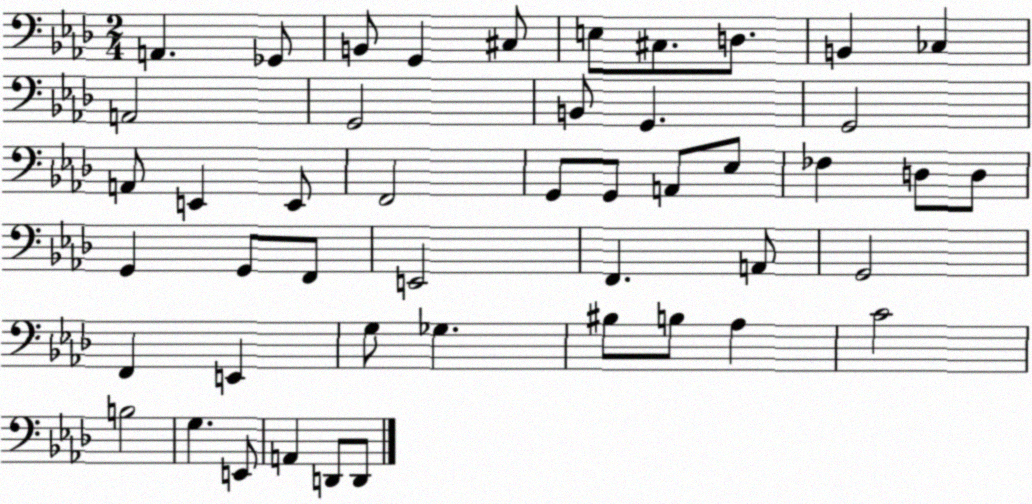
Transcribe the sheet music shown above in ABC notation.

X:1
T:
M:2/4
L:1/8
K:Ab clef=bass
=A,,3 _G,, | =B,, G,,2 ^C, | =E, ^C,3/2 =D,3/2 | =B,,2 _C,2 |
=A,,4 | G,,4 | =B,, G,,3 | G,,4 |
=A,, =E,,2 =E,, | F,,4 | G,, G,, =A,, E, | _F,2 =D, =D, |
G,,2 G,, F,, | =E,,4 | F,,3 =A,, | G,,4 |
F,,2 =E,,2 | G, _G,3 | ^B, =B, A,2 | C4 |
=B,4 | G,3 =E,, | =A,,2 =D,, =D,, |]